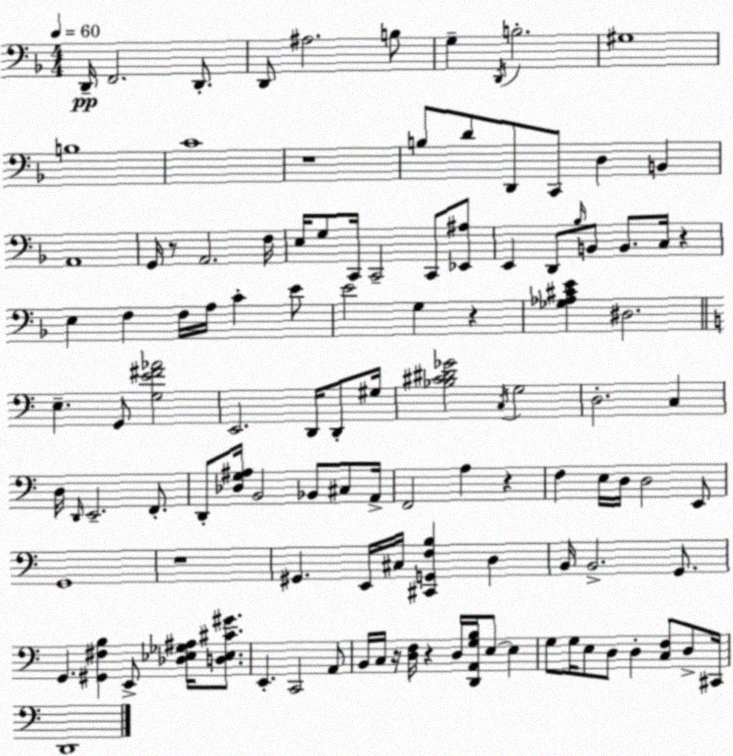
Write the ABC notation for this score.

X:1
T:
M:4/4
L:1/8
Q:1/4=60
K:Dm clef=bass
!pp!!tenuto!D,,/2 F,,6 .D,,3/2 | D,, ^A,6 =B, | !tenuto!G,2 {/D,,/2} .=B,6 | ^G,8 |
=B,8 | C8 | z8 | =B, D D,, C,, D,2 =B,,2 |
A,,8 | G,,/2 z A,,6 F,/2 | E,/2 G, C,,/2 !tenuto!C,,4 C,, [_E,,^A,] | E,,2 D,, {B,/2} =B,, =B,,3/2 C,/2 z2 |
E,2 F,2 F,/2 A,/2 .C2 E | E4 G,2 z2 | [_G,_A,^CE]2 ^D,6 ||
K:C clef=bass
!tenuto!E,3 G,, [G,E^F_A]4 | E,,6 D,,/2 .D,, ^G,/2 | [_B,^C^D_G]4 {/=C,/2} =G,4 | .D,6 C,2 |
D,/2 {D,,/2} !tenuto!E,,6 .F,,3/2 | .D,, [_D,G,^A,]/2 B,,4 _B,, ^C, !accent!=A,,/2 | F,,4 A,2 z2 | F,2 E,/2 D,/2 D,4 E,, |
G,,8 | z8 | ^G,,3 E,,/2 ^C,/2 [^C,,=G,,F,B,]2 D,2 | B,,/2 !accent!B,,6 G,,3/2 |
G,,3 [^G,,^F,B,]2 !accent!E,, [_D,_E,_G,^A,]/2 [=D,_E,^C^G]3/2 | .E,,3 C,,4 A,, | B,,/2 C,/2 z/2 [D,F,]/2 z2 D,/2 [D,,A,,G,B,]/2 E,- E,2 | G, G,/2 E, D, .D,2 [C,F,] !accent!D, ^C,,/2 |
D,,8 |]